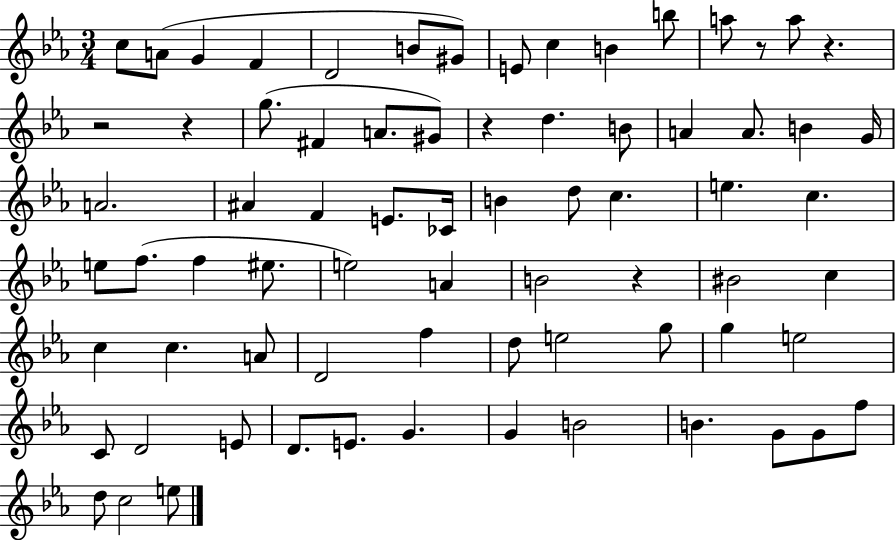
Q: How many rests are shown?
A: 6